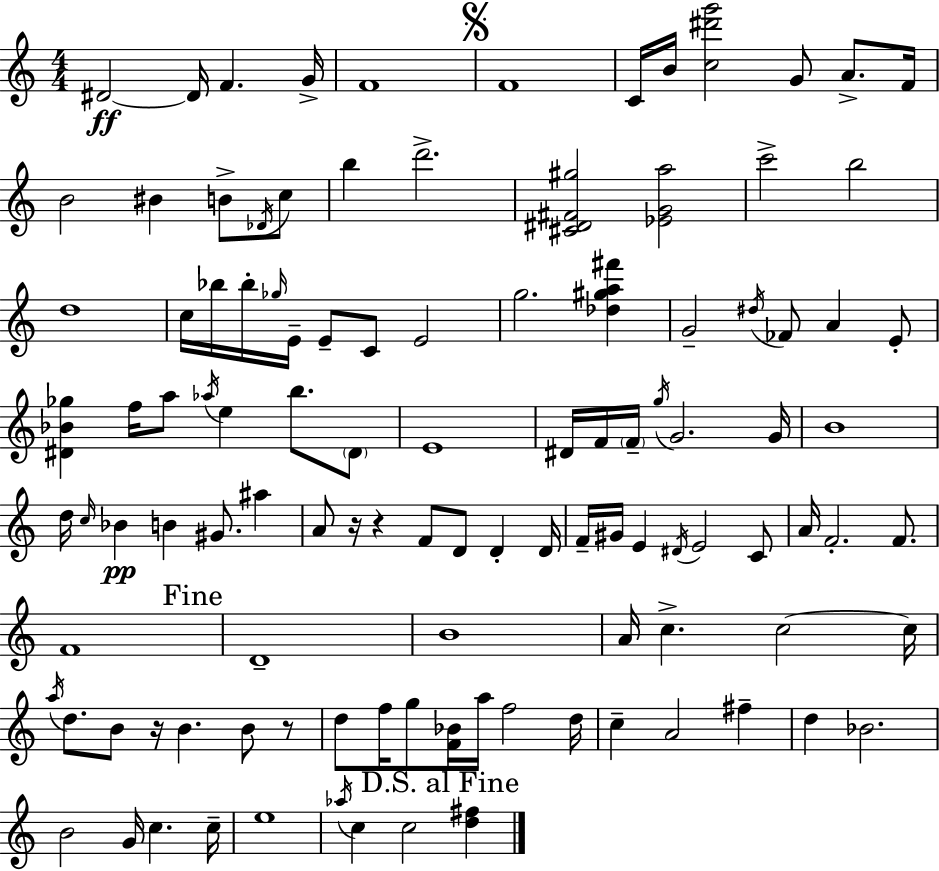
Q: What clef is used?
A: treble